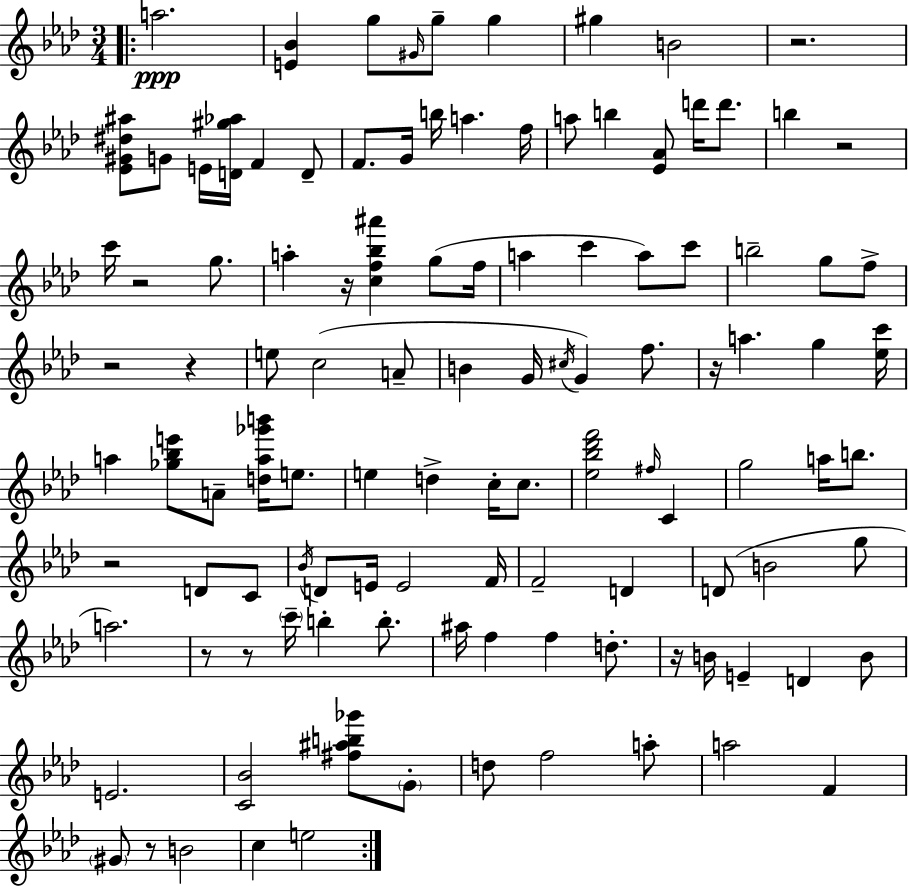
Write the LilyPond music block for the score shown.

{
  \clef treble
  \numericTimeSignature
  \time 3/4
  \key aes \major
  \repeat volta 2 { \bar ".|:" a''2.\ppp | <e' bes'>4 g''8 \grace { gis'16 } g''8-- g''4 | gis''4 b'2 | r2. | \break <ees' gis' dis'' ais''>8 g'8 e'16 <d' gis'' aes''>16 f'4 d'8-- | f'8. g'16 b''16 a''4. f''16 | a''8 b''4 <ees' aes'>8 d'''16 d'''8. | b''4 r2 | \break c'''16 r2 g''8. | a''4-. r16 <c'' f'' bes'' ais'''>4 g''8( f''16 | a''4 c'''4 a''8) c'''8 | b''2-- g''8 f''8-> | \break r2 r4 | e''8 c''2( a'8-- | b'4 g'16 \acciaccatura { cis''16 }) g'4 f''8. | r16 a''4. g''4 <ees'' c'''>16 | \break a''4 <ges'' bes'' e'''>8 a'8-- <d'' a'' ges''' b'''>16 e''8. | e''4 d''4-> c''16-. c''8. | <ees'' bes'' des''' f'''>2 \grace { fis''16 } c'4 | g''2 a''16 b''8. | \break r2 d'8 c'8 | \acciaccatura { bes'16 } d'8 e'16 e'2 f'16 | f'2-- d'4 | d'8( b'2 g''8 | \break a''2.) | r8 r8 \parenthesize c'''16-- b''4-. b''8.-. | ais''16 f''4 f''4 d''8.-. | r16 b'16 e'4-- d'4 b'8 | \break e'2. | <c' bes'>2 <fis'' ais'' b'' ges'''>8 \parenthesize g'8-. | d''8 f''2 a''8-. | a''2 f'4 | \break \parenthesize gis'8 r8 b'2 | c''4 e''2 | }
}